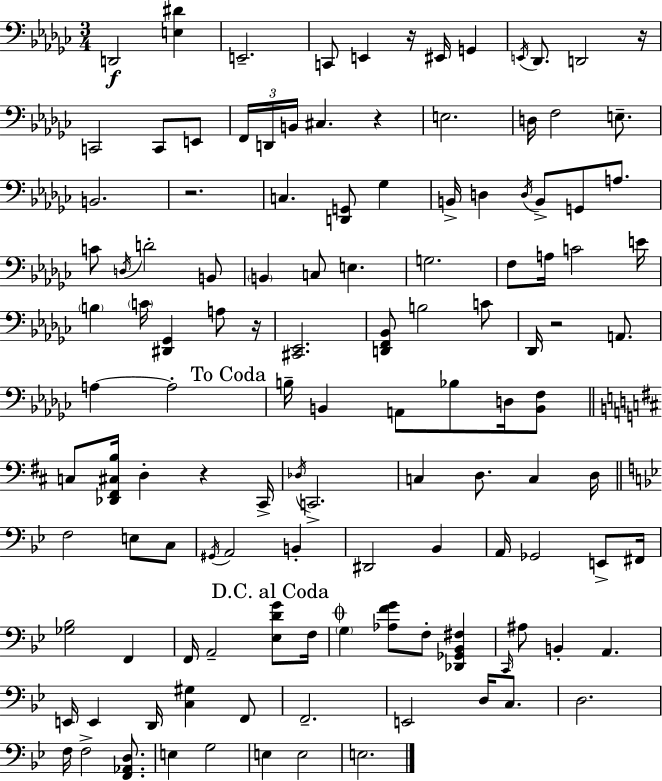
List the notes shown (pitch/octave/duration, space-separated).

D2/h [E3,D#4]/q E2/h. C2/e E2/q R/s E#2/s G2/q {E2/s} Db2/e. D2/h R/s C2/h C2/e E2/e 3(F2/s D2/s B2/s) C#3/q. R/q E3/h. D3/s F3/h E3/e. B2/h. R/h. C3/q. [D2,G2]/e Gb3/q B2/s D3/q {D3/s} B2/e G2/e A3/e. C4/e {D3/s} D4/h B2/e B2/q C3/e E3/q. G3/h. F3/e A3/s C4/h E4/s B3/q C4/s [D#2,Gb2]/q A3/e R/s [C#2,Eb2]/h. [D2,F2,Bb2]/e B3/h C4/e Db2/s R/h A2/e. A3/q A3/h B3/s B2/q A2/e Bb3/e D3/s [B2,F3]/e C3/e [Db2,F#2,C#3,B3]/s D3/q R/q C#2/s {Db3/s} C2/h. C3/q D3/e. C3/q D3/s F3/h E3/e C3/e {G#2/s} A2/h B2/q D#2/h Bb2/q A2/s Gb2/h E2/e F#2/s [Gb3,Bb3]/h F2/q F2/s A2/h [Eb3,D4,G4]/e F3/s G3/q [Ab3,F4,G4]/e F3/e [Db2,Gb2,Bb2,F#3]/q {C2/s} A#3/e B2/q A2/q. E2/s E2/q D2/s [C3,G#3]/q F2/e F2/h. E2/h D3/s C3/e. D3/h. F3/s F3/h [F2,Ab2,D3]/e. E3/q G3/h E3/q E3/h E3/h.